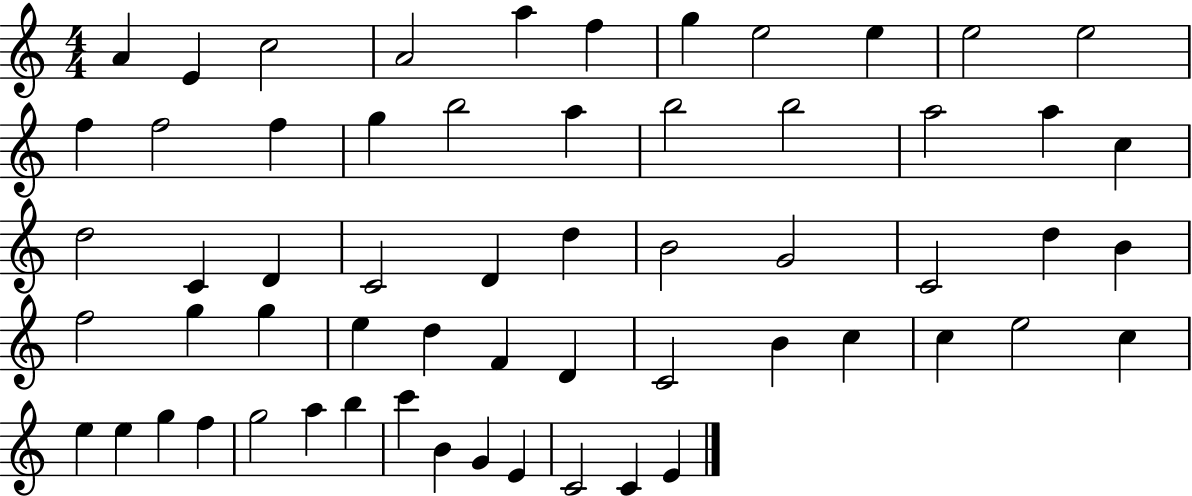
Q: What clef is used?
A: treble